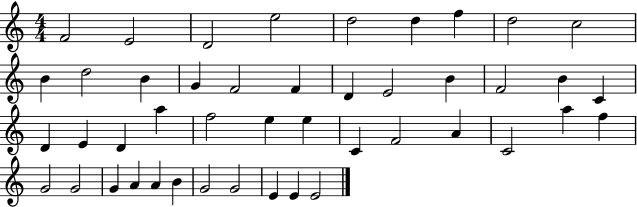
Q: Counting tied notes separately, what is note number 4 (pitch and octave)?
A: E5